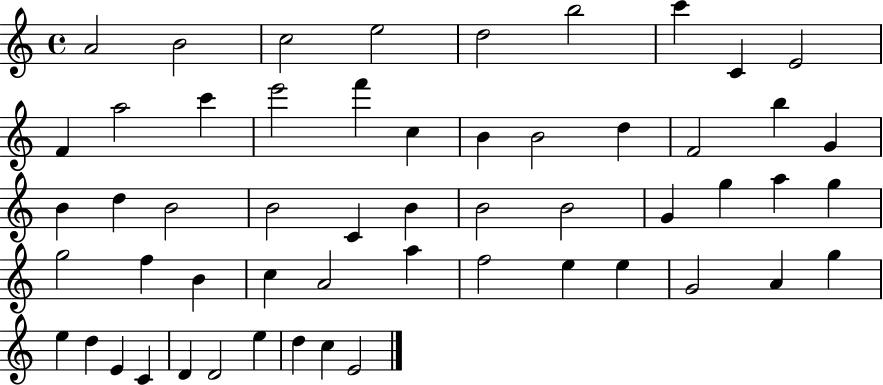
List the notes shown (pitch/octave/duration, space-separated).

A4/h B4/h C5/h E5/h D5/h B5/h C6/q C4/q E4/h F4/q A5/h C6/q E6/h F6/q C5/q B4/q B4/h D5/q F4/h B5/q G4/q B4/q D5/q B4/h B4/h C4/q B4/q B4/h B4/h G4/q G5/q A5/q G5/q G5/h F5/q B4/q C5/q A4/h A5/q F5/h E5/q E5/q G4/h A4/q G5/q E5/q D5/q E4/q C4/q D4/q D4/h E5/q D5/q C5/q E4/h